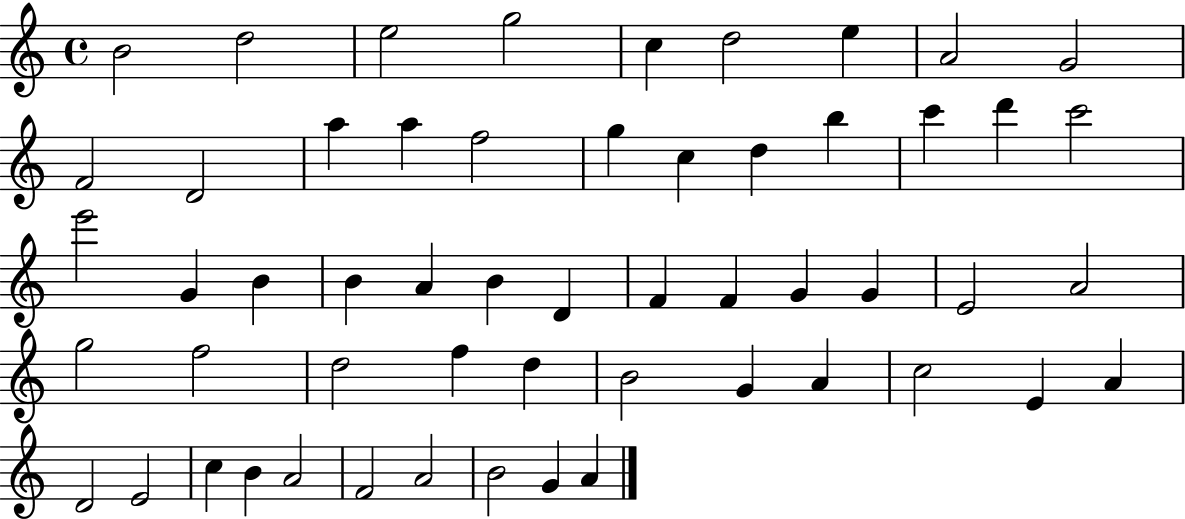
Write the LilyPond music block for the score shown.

{
  \clef treble
  \time 4/4
  \defaultTimeSignature
  \key c \major
  b'2 d''2 | e''2 g''2 | c''4 d''2 e''4 | a'2 g'2 | \break f'2 d'2 | a''4 a''4 f''2 | g''4 c''4 d''4 b''4 | c'''4 d'''4 c'''2 | \break e'''2 g'4 b'4 | b'4 a'4 b'4 d'4 | f'4 f'4 g'4 g'4 | e'2 a'2 | \break g''2 f''2 | d''2 f''4 d''4 | b'2 g'4 a'4 | c''2 e'4 a'4 | \break d'2 e'2 | c''4 b'4 a'2 | f'2 a'2 | b'2 g'4 a'4 | \break \bar "|."
}